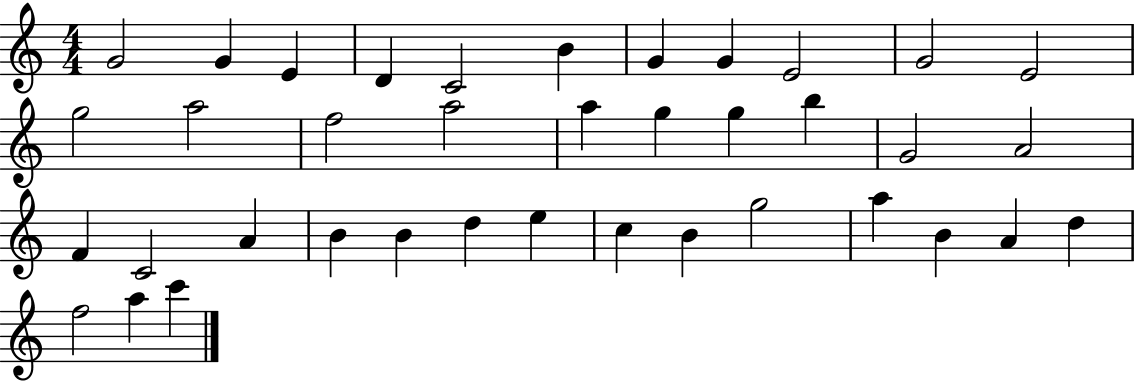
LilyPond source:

{
  \clef treble
  \numericTimeSignature
  \time 4/4
  \key c \major
  g'2 g'4 e'4 | d'4 c'2 b'4 | g'4 g'4 e'2 | g'2 e'2 | \break g''2 a''2 | f''2 a''2 | a''4 g''4 g''4 b''4 | g'2 a'2 | \break f'4 c'2 a'4 | b'4 b'4 d''4 e''4 | c''4 b'4 g''2 | a''4 b'4 a'4 d''4 | \break f''2 a''4 c'''4 | \bar "|."
}